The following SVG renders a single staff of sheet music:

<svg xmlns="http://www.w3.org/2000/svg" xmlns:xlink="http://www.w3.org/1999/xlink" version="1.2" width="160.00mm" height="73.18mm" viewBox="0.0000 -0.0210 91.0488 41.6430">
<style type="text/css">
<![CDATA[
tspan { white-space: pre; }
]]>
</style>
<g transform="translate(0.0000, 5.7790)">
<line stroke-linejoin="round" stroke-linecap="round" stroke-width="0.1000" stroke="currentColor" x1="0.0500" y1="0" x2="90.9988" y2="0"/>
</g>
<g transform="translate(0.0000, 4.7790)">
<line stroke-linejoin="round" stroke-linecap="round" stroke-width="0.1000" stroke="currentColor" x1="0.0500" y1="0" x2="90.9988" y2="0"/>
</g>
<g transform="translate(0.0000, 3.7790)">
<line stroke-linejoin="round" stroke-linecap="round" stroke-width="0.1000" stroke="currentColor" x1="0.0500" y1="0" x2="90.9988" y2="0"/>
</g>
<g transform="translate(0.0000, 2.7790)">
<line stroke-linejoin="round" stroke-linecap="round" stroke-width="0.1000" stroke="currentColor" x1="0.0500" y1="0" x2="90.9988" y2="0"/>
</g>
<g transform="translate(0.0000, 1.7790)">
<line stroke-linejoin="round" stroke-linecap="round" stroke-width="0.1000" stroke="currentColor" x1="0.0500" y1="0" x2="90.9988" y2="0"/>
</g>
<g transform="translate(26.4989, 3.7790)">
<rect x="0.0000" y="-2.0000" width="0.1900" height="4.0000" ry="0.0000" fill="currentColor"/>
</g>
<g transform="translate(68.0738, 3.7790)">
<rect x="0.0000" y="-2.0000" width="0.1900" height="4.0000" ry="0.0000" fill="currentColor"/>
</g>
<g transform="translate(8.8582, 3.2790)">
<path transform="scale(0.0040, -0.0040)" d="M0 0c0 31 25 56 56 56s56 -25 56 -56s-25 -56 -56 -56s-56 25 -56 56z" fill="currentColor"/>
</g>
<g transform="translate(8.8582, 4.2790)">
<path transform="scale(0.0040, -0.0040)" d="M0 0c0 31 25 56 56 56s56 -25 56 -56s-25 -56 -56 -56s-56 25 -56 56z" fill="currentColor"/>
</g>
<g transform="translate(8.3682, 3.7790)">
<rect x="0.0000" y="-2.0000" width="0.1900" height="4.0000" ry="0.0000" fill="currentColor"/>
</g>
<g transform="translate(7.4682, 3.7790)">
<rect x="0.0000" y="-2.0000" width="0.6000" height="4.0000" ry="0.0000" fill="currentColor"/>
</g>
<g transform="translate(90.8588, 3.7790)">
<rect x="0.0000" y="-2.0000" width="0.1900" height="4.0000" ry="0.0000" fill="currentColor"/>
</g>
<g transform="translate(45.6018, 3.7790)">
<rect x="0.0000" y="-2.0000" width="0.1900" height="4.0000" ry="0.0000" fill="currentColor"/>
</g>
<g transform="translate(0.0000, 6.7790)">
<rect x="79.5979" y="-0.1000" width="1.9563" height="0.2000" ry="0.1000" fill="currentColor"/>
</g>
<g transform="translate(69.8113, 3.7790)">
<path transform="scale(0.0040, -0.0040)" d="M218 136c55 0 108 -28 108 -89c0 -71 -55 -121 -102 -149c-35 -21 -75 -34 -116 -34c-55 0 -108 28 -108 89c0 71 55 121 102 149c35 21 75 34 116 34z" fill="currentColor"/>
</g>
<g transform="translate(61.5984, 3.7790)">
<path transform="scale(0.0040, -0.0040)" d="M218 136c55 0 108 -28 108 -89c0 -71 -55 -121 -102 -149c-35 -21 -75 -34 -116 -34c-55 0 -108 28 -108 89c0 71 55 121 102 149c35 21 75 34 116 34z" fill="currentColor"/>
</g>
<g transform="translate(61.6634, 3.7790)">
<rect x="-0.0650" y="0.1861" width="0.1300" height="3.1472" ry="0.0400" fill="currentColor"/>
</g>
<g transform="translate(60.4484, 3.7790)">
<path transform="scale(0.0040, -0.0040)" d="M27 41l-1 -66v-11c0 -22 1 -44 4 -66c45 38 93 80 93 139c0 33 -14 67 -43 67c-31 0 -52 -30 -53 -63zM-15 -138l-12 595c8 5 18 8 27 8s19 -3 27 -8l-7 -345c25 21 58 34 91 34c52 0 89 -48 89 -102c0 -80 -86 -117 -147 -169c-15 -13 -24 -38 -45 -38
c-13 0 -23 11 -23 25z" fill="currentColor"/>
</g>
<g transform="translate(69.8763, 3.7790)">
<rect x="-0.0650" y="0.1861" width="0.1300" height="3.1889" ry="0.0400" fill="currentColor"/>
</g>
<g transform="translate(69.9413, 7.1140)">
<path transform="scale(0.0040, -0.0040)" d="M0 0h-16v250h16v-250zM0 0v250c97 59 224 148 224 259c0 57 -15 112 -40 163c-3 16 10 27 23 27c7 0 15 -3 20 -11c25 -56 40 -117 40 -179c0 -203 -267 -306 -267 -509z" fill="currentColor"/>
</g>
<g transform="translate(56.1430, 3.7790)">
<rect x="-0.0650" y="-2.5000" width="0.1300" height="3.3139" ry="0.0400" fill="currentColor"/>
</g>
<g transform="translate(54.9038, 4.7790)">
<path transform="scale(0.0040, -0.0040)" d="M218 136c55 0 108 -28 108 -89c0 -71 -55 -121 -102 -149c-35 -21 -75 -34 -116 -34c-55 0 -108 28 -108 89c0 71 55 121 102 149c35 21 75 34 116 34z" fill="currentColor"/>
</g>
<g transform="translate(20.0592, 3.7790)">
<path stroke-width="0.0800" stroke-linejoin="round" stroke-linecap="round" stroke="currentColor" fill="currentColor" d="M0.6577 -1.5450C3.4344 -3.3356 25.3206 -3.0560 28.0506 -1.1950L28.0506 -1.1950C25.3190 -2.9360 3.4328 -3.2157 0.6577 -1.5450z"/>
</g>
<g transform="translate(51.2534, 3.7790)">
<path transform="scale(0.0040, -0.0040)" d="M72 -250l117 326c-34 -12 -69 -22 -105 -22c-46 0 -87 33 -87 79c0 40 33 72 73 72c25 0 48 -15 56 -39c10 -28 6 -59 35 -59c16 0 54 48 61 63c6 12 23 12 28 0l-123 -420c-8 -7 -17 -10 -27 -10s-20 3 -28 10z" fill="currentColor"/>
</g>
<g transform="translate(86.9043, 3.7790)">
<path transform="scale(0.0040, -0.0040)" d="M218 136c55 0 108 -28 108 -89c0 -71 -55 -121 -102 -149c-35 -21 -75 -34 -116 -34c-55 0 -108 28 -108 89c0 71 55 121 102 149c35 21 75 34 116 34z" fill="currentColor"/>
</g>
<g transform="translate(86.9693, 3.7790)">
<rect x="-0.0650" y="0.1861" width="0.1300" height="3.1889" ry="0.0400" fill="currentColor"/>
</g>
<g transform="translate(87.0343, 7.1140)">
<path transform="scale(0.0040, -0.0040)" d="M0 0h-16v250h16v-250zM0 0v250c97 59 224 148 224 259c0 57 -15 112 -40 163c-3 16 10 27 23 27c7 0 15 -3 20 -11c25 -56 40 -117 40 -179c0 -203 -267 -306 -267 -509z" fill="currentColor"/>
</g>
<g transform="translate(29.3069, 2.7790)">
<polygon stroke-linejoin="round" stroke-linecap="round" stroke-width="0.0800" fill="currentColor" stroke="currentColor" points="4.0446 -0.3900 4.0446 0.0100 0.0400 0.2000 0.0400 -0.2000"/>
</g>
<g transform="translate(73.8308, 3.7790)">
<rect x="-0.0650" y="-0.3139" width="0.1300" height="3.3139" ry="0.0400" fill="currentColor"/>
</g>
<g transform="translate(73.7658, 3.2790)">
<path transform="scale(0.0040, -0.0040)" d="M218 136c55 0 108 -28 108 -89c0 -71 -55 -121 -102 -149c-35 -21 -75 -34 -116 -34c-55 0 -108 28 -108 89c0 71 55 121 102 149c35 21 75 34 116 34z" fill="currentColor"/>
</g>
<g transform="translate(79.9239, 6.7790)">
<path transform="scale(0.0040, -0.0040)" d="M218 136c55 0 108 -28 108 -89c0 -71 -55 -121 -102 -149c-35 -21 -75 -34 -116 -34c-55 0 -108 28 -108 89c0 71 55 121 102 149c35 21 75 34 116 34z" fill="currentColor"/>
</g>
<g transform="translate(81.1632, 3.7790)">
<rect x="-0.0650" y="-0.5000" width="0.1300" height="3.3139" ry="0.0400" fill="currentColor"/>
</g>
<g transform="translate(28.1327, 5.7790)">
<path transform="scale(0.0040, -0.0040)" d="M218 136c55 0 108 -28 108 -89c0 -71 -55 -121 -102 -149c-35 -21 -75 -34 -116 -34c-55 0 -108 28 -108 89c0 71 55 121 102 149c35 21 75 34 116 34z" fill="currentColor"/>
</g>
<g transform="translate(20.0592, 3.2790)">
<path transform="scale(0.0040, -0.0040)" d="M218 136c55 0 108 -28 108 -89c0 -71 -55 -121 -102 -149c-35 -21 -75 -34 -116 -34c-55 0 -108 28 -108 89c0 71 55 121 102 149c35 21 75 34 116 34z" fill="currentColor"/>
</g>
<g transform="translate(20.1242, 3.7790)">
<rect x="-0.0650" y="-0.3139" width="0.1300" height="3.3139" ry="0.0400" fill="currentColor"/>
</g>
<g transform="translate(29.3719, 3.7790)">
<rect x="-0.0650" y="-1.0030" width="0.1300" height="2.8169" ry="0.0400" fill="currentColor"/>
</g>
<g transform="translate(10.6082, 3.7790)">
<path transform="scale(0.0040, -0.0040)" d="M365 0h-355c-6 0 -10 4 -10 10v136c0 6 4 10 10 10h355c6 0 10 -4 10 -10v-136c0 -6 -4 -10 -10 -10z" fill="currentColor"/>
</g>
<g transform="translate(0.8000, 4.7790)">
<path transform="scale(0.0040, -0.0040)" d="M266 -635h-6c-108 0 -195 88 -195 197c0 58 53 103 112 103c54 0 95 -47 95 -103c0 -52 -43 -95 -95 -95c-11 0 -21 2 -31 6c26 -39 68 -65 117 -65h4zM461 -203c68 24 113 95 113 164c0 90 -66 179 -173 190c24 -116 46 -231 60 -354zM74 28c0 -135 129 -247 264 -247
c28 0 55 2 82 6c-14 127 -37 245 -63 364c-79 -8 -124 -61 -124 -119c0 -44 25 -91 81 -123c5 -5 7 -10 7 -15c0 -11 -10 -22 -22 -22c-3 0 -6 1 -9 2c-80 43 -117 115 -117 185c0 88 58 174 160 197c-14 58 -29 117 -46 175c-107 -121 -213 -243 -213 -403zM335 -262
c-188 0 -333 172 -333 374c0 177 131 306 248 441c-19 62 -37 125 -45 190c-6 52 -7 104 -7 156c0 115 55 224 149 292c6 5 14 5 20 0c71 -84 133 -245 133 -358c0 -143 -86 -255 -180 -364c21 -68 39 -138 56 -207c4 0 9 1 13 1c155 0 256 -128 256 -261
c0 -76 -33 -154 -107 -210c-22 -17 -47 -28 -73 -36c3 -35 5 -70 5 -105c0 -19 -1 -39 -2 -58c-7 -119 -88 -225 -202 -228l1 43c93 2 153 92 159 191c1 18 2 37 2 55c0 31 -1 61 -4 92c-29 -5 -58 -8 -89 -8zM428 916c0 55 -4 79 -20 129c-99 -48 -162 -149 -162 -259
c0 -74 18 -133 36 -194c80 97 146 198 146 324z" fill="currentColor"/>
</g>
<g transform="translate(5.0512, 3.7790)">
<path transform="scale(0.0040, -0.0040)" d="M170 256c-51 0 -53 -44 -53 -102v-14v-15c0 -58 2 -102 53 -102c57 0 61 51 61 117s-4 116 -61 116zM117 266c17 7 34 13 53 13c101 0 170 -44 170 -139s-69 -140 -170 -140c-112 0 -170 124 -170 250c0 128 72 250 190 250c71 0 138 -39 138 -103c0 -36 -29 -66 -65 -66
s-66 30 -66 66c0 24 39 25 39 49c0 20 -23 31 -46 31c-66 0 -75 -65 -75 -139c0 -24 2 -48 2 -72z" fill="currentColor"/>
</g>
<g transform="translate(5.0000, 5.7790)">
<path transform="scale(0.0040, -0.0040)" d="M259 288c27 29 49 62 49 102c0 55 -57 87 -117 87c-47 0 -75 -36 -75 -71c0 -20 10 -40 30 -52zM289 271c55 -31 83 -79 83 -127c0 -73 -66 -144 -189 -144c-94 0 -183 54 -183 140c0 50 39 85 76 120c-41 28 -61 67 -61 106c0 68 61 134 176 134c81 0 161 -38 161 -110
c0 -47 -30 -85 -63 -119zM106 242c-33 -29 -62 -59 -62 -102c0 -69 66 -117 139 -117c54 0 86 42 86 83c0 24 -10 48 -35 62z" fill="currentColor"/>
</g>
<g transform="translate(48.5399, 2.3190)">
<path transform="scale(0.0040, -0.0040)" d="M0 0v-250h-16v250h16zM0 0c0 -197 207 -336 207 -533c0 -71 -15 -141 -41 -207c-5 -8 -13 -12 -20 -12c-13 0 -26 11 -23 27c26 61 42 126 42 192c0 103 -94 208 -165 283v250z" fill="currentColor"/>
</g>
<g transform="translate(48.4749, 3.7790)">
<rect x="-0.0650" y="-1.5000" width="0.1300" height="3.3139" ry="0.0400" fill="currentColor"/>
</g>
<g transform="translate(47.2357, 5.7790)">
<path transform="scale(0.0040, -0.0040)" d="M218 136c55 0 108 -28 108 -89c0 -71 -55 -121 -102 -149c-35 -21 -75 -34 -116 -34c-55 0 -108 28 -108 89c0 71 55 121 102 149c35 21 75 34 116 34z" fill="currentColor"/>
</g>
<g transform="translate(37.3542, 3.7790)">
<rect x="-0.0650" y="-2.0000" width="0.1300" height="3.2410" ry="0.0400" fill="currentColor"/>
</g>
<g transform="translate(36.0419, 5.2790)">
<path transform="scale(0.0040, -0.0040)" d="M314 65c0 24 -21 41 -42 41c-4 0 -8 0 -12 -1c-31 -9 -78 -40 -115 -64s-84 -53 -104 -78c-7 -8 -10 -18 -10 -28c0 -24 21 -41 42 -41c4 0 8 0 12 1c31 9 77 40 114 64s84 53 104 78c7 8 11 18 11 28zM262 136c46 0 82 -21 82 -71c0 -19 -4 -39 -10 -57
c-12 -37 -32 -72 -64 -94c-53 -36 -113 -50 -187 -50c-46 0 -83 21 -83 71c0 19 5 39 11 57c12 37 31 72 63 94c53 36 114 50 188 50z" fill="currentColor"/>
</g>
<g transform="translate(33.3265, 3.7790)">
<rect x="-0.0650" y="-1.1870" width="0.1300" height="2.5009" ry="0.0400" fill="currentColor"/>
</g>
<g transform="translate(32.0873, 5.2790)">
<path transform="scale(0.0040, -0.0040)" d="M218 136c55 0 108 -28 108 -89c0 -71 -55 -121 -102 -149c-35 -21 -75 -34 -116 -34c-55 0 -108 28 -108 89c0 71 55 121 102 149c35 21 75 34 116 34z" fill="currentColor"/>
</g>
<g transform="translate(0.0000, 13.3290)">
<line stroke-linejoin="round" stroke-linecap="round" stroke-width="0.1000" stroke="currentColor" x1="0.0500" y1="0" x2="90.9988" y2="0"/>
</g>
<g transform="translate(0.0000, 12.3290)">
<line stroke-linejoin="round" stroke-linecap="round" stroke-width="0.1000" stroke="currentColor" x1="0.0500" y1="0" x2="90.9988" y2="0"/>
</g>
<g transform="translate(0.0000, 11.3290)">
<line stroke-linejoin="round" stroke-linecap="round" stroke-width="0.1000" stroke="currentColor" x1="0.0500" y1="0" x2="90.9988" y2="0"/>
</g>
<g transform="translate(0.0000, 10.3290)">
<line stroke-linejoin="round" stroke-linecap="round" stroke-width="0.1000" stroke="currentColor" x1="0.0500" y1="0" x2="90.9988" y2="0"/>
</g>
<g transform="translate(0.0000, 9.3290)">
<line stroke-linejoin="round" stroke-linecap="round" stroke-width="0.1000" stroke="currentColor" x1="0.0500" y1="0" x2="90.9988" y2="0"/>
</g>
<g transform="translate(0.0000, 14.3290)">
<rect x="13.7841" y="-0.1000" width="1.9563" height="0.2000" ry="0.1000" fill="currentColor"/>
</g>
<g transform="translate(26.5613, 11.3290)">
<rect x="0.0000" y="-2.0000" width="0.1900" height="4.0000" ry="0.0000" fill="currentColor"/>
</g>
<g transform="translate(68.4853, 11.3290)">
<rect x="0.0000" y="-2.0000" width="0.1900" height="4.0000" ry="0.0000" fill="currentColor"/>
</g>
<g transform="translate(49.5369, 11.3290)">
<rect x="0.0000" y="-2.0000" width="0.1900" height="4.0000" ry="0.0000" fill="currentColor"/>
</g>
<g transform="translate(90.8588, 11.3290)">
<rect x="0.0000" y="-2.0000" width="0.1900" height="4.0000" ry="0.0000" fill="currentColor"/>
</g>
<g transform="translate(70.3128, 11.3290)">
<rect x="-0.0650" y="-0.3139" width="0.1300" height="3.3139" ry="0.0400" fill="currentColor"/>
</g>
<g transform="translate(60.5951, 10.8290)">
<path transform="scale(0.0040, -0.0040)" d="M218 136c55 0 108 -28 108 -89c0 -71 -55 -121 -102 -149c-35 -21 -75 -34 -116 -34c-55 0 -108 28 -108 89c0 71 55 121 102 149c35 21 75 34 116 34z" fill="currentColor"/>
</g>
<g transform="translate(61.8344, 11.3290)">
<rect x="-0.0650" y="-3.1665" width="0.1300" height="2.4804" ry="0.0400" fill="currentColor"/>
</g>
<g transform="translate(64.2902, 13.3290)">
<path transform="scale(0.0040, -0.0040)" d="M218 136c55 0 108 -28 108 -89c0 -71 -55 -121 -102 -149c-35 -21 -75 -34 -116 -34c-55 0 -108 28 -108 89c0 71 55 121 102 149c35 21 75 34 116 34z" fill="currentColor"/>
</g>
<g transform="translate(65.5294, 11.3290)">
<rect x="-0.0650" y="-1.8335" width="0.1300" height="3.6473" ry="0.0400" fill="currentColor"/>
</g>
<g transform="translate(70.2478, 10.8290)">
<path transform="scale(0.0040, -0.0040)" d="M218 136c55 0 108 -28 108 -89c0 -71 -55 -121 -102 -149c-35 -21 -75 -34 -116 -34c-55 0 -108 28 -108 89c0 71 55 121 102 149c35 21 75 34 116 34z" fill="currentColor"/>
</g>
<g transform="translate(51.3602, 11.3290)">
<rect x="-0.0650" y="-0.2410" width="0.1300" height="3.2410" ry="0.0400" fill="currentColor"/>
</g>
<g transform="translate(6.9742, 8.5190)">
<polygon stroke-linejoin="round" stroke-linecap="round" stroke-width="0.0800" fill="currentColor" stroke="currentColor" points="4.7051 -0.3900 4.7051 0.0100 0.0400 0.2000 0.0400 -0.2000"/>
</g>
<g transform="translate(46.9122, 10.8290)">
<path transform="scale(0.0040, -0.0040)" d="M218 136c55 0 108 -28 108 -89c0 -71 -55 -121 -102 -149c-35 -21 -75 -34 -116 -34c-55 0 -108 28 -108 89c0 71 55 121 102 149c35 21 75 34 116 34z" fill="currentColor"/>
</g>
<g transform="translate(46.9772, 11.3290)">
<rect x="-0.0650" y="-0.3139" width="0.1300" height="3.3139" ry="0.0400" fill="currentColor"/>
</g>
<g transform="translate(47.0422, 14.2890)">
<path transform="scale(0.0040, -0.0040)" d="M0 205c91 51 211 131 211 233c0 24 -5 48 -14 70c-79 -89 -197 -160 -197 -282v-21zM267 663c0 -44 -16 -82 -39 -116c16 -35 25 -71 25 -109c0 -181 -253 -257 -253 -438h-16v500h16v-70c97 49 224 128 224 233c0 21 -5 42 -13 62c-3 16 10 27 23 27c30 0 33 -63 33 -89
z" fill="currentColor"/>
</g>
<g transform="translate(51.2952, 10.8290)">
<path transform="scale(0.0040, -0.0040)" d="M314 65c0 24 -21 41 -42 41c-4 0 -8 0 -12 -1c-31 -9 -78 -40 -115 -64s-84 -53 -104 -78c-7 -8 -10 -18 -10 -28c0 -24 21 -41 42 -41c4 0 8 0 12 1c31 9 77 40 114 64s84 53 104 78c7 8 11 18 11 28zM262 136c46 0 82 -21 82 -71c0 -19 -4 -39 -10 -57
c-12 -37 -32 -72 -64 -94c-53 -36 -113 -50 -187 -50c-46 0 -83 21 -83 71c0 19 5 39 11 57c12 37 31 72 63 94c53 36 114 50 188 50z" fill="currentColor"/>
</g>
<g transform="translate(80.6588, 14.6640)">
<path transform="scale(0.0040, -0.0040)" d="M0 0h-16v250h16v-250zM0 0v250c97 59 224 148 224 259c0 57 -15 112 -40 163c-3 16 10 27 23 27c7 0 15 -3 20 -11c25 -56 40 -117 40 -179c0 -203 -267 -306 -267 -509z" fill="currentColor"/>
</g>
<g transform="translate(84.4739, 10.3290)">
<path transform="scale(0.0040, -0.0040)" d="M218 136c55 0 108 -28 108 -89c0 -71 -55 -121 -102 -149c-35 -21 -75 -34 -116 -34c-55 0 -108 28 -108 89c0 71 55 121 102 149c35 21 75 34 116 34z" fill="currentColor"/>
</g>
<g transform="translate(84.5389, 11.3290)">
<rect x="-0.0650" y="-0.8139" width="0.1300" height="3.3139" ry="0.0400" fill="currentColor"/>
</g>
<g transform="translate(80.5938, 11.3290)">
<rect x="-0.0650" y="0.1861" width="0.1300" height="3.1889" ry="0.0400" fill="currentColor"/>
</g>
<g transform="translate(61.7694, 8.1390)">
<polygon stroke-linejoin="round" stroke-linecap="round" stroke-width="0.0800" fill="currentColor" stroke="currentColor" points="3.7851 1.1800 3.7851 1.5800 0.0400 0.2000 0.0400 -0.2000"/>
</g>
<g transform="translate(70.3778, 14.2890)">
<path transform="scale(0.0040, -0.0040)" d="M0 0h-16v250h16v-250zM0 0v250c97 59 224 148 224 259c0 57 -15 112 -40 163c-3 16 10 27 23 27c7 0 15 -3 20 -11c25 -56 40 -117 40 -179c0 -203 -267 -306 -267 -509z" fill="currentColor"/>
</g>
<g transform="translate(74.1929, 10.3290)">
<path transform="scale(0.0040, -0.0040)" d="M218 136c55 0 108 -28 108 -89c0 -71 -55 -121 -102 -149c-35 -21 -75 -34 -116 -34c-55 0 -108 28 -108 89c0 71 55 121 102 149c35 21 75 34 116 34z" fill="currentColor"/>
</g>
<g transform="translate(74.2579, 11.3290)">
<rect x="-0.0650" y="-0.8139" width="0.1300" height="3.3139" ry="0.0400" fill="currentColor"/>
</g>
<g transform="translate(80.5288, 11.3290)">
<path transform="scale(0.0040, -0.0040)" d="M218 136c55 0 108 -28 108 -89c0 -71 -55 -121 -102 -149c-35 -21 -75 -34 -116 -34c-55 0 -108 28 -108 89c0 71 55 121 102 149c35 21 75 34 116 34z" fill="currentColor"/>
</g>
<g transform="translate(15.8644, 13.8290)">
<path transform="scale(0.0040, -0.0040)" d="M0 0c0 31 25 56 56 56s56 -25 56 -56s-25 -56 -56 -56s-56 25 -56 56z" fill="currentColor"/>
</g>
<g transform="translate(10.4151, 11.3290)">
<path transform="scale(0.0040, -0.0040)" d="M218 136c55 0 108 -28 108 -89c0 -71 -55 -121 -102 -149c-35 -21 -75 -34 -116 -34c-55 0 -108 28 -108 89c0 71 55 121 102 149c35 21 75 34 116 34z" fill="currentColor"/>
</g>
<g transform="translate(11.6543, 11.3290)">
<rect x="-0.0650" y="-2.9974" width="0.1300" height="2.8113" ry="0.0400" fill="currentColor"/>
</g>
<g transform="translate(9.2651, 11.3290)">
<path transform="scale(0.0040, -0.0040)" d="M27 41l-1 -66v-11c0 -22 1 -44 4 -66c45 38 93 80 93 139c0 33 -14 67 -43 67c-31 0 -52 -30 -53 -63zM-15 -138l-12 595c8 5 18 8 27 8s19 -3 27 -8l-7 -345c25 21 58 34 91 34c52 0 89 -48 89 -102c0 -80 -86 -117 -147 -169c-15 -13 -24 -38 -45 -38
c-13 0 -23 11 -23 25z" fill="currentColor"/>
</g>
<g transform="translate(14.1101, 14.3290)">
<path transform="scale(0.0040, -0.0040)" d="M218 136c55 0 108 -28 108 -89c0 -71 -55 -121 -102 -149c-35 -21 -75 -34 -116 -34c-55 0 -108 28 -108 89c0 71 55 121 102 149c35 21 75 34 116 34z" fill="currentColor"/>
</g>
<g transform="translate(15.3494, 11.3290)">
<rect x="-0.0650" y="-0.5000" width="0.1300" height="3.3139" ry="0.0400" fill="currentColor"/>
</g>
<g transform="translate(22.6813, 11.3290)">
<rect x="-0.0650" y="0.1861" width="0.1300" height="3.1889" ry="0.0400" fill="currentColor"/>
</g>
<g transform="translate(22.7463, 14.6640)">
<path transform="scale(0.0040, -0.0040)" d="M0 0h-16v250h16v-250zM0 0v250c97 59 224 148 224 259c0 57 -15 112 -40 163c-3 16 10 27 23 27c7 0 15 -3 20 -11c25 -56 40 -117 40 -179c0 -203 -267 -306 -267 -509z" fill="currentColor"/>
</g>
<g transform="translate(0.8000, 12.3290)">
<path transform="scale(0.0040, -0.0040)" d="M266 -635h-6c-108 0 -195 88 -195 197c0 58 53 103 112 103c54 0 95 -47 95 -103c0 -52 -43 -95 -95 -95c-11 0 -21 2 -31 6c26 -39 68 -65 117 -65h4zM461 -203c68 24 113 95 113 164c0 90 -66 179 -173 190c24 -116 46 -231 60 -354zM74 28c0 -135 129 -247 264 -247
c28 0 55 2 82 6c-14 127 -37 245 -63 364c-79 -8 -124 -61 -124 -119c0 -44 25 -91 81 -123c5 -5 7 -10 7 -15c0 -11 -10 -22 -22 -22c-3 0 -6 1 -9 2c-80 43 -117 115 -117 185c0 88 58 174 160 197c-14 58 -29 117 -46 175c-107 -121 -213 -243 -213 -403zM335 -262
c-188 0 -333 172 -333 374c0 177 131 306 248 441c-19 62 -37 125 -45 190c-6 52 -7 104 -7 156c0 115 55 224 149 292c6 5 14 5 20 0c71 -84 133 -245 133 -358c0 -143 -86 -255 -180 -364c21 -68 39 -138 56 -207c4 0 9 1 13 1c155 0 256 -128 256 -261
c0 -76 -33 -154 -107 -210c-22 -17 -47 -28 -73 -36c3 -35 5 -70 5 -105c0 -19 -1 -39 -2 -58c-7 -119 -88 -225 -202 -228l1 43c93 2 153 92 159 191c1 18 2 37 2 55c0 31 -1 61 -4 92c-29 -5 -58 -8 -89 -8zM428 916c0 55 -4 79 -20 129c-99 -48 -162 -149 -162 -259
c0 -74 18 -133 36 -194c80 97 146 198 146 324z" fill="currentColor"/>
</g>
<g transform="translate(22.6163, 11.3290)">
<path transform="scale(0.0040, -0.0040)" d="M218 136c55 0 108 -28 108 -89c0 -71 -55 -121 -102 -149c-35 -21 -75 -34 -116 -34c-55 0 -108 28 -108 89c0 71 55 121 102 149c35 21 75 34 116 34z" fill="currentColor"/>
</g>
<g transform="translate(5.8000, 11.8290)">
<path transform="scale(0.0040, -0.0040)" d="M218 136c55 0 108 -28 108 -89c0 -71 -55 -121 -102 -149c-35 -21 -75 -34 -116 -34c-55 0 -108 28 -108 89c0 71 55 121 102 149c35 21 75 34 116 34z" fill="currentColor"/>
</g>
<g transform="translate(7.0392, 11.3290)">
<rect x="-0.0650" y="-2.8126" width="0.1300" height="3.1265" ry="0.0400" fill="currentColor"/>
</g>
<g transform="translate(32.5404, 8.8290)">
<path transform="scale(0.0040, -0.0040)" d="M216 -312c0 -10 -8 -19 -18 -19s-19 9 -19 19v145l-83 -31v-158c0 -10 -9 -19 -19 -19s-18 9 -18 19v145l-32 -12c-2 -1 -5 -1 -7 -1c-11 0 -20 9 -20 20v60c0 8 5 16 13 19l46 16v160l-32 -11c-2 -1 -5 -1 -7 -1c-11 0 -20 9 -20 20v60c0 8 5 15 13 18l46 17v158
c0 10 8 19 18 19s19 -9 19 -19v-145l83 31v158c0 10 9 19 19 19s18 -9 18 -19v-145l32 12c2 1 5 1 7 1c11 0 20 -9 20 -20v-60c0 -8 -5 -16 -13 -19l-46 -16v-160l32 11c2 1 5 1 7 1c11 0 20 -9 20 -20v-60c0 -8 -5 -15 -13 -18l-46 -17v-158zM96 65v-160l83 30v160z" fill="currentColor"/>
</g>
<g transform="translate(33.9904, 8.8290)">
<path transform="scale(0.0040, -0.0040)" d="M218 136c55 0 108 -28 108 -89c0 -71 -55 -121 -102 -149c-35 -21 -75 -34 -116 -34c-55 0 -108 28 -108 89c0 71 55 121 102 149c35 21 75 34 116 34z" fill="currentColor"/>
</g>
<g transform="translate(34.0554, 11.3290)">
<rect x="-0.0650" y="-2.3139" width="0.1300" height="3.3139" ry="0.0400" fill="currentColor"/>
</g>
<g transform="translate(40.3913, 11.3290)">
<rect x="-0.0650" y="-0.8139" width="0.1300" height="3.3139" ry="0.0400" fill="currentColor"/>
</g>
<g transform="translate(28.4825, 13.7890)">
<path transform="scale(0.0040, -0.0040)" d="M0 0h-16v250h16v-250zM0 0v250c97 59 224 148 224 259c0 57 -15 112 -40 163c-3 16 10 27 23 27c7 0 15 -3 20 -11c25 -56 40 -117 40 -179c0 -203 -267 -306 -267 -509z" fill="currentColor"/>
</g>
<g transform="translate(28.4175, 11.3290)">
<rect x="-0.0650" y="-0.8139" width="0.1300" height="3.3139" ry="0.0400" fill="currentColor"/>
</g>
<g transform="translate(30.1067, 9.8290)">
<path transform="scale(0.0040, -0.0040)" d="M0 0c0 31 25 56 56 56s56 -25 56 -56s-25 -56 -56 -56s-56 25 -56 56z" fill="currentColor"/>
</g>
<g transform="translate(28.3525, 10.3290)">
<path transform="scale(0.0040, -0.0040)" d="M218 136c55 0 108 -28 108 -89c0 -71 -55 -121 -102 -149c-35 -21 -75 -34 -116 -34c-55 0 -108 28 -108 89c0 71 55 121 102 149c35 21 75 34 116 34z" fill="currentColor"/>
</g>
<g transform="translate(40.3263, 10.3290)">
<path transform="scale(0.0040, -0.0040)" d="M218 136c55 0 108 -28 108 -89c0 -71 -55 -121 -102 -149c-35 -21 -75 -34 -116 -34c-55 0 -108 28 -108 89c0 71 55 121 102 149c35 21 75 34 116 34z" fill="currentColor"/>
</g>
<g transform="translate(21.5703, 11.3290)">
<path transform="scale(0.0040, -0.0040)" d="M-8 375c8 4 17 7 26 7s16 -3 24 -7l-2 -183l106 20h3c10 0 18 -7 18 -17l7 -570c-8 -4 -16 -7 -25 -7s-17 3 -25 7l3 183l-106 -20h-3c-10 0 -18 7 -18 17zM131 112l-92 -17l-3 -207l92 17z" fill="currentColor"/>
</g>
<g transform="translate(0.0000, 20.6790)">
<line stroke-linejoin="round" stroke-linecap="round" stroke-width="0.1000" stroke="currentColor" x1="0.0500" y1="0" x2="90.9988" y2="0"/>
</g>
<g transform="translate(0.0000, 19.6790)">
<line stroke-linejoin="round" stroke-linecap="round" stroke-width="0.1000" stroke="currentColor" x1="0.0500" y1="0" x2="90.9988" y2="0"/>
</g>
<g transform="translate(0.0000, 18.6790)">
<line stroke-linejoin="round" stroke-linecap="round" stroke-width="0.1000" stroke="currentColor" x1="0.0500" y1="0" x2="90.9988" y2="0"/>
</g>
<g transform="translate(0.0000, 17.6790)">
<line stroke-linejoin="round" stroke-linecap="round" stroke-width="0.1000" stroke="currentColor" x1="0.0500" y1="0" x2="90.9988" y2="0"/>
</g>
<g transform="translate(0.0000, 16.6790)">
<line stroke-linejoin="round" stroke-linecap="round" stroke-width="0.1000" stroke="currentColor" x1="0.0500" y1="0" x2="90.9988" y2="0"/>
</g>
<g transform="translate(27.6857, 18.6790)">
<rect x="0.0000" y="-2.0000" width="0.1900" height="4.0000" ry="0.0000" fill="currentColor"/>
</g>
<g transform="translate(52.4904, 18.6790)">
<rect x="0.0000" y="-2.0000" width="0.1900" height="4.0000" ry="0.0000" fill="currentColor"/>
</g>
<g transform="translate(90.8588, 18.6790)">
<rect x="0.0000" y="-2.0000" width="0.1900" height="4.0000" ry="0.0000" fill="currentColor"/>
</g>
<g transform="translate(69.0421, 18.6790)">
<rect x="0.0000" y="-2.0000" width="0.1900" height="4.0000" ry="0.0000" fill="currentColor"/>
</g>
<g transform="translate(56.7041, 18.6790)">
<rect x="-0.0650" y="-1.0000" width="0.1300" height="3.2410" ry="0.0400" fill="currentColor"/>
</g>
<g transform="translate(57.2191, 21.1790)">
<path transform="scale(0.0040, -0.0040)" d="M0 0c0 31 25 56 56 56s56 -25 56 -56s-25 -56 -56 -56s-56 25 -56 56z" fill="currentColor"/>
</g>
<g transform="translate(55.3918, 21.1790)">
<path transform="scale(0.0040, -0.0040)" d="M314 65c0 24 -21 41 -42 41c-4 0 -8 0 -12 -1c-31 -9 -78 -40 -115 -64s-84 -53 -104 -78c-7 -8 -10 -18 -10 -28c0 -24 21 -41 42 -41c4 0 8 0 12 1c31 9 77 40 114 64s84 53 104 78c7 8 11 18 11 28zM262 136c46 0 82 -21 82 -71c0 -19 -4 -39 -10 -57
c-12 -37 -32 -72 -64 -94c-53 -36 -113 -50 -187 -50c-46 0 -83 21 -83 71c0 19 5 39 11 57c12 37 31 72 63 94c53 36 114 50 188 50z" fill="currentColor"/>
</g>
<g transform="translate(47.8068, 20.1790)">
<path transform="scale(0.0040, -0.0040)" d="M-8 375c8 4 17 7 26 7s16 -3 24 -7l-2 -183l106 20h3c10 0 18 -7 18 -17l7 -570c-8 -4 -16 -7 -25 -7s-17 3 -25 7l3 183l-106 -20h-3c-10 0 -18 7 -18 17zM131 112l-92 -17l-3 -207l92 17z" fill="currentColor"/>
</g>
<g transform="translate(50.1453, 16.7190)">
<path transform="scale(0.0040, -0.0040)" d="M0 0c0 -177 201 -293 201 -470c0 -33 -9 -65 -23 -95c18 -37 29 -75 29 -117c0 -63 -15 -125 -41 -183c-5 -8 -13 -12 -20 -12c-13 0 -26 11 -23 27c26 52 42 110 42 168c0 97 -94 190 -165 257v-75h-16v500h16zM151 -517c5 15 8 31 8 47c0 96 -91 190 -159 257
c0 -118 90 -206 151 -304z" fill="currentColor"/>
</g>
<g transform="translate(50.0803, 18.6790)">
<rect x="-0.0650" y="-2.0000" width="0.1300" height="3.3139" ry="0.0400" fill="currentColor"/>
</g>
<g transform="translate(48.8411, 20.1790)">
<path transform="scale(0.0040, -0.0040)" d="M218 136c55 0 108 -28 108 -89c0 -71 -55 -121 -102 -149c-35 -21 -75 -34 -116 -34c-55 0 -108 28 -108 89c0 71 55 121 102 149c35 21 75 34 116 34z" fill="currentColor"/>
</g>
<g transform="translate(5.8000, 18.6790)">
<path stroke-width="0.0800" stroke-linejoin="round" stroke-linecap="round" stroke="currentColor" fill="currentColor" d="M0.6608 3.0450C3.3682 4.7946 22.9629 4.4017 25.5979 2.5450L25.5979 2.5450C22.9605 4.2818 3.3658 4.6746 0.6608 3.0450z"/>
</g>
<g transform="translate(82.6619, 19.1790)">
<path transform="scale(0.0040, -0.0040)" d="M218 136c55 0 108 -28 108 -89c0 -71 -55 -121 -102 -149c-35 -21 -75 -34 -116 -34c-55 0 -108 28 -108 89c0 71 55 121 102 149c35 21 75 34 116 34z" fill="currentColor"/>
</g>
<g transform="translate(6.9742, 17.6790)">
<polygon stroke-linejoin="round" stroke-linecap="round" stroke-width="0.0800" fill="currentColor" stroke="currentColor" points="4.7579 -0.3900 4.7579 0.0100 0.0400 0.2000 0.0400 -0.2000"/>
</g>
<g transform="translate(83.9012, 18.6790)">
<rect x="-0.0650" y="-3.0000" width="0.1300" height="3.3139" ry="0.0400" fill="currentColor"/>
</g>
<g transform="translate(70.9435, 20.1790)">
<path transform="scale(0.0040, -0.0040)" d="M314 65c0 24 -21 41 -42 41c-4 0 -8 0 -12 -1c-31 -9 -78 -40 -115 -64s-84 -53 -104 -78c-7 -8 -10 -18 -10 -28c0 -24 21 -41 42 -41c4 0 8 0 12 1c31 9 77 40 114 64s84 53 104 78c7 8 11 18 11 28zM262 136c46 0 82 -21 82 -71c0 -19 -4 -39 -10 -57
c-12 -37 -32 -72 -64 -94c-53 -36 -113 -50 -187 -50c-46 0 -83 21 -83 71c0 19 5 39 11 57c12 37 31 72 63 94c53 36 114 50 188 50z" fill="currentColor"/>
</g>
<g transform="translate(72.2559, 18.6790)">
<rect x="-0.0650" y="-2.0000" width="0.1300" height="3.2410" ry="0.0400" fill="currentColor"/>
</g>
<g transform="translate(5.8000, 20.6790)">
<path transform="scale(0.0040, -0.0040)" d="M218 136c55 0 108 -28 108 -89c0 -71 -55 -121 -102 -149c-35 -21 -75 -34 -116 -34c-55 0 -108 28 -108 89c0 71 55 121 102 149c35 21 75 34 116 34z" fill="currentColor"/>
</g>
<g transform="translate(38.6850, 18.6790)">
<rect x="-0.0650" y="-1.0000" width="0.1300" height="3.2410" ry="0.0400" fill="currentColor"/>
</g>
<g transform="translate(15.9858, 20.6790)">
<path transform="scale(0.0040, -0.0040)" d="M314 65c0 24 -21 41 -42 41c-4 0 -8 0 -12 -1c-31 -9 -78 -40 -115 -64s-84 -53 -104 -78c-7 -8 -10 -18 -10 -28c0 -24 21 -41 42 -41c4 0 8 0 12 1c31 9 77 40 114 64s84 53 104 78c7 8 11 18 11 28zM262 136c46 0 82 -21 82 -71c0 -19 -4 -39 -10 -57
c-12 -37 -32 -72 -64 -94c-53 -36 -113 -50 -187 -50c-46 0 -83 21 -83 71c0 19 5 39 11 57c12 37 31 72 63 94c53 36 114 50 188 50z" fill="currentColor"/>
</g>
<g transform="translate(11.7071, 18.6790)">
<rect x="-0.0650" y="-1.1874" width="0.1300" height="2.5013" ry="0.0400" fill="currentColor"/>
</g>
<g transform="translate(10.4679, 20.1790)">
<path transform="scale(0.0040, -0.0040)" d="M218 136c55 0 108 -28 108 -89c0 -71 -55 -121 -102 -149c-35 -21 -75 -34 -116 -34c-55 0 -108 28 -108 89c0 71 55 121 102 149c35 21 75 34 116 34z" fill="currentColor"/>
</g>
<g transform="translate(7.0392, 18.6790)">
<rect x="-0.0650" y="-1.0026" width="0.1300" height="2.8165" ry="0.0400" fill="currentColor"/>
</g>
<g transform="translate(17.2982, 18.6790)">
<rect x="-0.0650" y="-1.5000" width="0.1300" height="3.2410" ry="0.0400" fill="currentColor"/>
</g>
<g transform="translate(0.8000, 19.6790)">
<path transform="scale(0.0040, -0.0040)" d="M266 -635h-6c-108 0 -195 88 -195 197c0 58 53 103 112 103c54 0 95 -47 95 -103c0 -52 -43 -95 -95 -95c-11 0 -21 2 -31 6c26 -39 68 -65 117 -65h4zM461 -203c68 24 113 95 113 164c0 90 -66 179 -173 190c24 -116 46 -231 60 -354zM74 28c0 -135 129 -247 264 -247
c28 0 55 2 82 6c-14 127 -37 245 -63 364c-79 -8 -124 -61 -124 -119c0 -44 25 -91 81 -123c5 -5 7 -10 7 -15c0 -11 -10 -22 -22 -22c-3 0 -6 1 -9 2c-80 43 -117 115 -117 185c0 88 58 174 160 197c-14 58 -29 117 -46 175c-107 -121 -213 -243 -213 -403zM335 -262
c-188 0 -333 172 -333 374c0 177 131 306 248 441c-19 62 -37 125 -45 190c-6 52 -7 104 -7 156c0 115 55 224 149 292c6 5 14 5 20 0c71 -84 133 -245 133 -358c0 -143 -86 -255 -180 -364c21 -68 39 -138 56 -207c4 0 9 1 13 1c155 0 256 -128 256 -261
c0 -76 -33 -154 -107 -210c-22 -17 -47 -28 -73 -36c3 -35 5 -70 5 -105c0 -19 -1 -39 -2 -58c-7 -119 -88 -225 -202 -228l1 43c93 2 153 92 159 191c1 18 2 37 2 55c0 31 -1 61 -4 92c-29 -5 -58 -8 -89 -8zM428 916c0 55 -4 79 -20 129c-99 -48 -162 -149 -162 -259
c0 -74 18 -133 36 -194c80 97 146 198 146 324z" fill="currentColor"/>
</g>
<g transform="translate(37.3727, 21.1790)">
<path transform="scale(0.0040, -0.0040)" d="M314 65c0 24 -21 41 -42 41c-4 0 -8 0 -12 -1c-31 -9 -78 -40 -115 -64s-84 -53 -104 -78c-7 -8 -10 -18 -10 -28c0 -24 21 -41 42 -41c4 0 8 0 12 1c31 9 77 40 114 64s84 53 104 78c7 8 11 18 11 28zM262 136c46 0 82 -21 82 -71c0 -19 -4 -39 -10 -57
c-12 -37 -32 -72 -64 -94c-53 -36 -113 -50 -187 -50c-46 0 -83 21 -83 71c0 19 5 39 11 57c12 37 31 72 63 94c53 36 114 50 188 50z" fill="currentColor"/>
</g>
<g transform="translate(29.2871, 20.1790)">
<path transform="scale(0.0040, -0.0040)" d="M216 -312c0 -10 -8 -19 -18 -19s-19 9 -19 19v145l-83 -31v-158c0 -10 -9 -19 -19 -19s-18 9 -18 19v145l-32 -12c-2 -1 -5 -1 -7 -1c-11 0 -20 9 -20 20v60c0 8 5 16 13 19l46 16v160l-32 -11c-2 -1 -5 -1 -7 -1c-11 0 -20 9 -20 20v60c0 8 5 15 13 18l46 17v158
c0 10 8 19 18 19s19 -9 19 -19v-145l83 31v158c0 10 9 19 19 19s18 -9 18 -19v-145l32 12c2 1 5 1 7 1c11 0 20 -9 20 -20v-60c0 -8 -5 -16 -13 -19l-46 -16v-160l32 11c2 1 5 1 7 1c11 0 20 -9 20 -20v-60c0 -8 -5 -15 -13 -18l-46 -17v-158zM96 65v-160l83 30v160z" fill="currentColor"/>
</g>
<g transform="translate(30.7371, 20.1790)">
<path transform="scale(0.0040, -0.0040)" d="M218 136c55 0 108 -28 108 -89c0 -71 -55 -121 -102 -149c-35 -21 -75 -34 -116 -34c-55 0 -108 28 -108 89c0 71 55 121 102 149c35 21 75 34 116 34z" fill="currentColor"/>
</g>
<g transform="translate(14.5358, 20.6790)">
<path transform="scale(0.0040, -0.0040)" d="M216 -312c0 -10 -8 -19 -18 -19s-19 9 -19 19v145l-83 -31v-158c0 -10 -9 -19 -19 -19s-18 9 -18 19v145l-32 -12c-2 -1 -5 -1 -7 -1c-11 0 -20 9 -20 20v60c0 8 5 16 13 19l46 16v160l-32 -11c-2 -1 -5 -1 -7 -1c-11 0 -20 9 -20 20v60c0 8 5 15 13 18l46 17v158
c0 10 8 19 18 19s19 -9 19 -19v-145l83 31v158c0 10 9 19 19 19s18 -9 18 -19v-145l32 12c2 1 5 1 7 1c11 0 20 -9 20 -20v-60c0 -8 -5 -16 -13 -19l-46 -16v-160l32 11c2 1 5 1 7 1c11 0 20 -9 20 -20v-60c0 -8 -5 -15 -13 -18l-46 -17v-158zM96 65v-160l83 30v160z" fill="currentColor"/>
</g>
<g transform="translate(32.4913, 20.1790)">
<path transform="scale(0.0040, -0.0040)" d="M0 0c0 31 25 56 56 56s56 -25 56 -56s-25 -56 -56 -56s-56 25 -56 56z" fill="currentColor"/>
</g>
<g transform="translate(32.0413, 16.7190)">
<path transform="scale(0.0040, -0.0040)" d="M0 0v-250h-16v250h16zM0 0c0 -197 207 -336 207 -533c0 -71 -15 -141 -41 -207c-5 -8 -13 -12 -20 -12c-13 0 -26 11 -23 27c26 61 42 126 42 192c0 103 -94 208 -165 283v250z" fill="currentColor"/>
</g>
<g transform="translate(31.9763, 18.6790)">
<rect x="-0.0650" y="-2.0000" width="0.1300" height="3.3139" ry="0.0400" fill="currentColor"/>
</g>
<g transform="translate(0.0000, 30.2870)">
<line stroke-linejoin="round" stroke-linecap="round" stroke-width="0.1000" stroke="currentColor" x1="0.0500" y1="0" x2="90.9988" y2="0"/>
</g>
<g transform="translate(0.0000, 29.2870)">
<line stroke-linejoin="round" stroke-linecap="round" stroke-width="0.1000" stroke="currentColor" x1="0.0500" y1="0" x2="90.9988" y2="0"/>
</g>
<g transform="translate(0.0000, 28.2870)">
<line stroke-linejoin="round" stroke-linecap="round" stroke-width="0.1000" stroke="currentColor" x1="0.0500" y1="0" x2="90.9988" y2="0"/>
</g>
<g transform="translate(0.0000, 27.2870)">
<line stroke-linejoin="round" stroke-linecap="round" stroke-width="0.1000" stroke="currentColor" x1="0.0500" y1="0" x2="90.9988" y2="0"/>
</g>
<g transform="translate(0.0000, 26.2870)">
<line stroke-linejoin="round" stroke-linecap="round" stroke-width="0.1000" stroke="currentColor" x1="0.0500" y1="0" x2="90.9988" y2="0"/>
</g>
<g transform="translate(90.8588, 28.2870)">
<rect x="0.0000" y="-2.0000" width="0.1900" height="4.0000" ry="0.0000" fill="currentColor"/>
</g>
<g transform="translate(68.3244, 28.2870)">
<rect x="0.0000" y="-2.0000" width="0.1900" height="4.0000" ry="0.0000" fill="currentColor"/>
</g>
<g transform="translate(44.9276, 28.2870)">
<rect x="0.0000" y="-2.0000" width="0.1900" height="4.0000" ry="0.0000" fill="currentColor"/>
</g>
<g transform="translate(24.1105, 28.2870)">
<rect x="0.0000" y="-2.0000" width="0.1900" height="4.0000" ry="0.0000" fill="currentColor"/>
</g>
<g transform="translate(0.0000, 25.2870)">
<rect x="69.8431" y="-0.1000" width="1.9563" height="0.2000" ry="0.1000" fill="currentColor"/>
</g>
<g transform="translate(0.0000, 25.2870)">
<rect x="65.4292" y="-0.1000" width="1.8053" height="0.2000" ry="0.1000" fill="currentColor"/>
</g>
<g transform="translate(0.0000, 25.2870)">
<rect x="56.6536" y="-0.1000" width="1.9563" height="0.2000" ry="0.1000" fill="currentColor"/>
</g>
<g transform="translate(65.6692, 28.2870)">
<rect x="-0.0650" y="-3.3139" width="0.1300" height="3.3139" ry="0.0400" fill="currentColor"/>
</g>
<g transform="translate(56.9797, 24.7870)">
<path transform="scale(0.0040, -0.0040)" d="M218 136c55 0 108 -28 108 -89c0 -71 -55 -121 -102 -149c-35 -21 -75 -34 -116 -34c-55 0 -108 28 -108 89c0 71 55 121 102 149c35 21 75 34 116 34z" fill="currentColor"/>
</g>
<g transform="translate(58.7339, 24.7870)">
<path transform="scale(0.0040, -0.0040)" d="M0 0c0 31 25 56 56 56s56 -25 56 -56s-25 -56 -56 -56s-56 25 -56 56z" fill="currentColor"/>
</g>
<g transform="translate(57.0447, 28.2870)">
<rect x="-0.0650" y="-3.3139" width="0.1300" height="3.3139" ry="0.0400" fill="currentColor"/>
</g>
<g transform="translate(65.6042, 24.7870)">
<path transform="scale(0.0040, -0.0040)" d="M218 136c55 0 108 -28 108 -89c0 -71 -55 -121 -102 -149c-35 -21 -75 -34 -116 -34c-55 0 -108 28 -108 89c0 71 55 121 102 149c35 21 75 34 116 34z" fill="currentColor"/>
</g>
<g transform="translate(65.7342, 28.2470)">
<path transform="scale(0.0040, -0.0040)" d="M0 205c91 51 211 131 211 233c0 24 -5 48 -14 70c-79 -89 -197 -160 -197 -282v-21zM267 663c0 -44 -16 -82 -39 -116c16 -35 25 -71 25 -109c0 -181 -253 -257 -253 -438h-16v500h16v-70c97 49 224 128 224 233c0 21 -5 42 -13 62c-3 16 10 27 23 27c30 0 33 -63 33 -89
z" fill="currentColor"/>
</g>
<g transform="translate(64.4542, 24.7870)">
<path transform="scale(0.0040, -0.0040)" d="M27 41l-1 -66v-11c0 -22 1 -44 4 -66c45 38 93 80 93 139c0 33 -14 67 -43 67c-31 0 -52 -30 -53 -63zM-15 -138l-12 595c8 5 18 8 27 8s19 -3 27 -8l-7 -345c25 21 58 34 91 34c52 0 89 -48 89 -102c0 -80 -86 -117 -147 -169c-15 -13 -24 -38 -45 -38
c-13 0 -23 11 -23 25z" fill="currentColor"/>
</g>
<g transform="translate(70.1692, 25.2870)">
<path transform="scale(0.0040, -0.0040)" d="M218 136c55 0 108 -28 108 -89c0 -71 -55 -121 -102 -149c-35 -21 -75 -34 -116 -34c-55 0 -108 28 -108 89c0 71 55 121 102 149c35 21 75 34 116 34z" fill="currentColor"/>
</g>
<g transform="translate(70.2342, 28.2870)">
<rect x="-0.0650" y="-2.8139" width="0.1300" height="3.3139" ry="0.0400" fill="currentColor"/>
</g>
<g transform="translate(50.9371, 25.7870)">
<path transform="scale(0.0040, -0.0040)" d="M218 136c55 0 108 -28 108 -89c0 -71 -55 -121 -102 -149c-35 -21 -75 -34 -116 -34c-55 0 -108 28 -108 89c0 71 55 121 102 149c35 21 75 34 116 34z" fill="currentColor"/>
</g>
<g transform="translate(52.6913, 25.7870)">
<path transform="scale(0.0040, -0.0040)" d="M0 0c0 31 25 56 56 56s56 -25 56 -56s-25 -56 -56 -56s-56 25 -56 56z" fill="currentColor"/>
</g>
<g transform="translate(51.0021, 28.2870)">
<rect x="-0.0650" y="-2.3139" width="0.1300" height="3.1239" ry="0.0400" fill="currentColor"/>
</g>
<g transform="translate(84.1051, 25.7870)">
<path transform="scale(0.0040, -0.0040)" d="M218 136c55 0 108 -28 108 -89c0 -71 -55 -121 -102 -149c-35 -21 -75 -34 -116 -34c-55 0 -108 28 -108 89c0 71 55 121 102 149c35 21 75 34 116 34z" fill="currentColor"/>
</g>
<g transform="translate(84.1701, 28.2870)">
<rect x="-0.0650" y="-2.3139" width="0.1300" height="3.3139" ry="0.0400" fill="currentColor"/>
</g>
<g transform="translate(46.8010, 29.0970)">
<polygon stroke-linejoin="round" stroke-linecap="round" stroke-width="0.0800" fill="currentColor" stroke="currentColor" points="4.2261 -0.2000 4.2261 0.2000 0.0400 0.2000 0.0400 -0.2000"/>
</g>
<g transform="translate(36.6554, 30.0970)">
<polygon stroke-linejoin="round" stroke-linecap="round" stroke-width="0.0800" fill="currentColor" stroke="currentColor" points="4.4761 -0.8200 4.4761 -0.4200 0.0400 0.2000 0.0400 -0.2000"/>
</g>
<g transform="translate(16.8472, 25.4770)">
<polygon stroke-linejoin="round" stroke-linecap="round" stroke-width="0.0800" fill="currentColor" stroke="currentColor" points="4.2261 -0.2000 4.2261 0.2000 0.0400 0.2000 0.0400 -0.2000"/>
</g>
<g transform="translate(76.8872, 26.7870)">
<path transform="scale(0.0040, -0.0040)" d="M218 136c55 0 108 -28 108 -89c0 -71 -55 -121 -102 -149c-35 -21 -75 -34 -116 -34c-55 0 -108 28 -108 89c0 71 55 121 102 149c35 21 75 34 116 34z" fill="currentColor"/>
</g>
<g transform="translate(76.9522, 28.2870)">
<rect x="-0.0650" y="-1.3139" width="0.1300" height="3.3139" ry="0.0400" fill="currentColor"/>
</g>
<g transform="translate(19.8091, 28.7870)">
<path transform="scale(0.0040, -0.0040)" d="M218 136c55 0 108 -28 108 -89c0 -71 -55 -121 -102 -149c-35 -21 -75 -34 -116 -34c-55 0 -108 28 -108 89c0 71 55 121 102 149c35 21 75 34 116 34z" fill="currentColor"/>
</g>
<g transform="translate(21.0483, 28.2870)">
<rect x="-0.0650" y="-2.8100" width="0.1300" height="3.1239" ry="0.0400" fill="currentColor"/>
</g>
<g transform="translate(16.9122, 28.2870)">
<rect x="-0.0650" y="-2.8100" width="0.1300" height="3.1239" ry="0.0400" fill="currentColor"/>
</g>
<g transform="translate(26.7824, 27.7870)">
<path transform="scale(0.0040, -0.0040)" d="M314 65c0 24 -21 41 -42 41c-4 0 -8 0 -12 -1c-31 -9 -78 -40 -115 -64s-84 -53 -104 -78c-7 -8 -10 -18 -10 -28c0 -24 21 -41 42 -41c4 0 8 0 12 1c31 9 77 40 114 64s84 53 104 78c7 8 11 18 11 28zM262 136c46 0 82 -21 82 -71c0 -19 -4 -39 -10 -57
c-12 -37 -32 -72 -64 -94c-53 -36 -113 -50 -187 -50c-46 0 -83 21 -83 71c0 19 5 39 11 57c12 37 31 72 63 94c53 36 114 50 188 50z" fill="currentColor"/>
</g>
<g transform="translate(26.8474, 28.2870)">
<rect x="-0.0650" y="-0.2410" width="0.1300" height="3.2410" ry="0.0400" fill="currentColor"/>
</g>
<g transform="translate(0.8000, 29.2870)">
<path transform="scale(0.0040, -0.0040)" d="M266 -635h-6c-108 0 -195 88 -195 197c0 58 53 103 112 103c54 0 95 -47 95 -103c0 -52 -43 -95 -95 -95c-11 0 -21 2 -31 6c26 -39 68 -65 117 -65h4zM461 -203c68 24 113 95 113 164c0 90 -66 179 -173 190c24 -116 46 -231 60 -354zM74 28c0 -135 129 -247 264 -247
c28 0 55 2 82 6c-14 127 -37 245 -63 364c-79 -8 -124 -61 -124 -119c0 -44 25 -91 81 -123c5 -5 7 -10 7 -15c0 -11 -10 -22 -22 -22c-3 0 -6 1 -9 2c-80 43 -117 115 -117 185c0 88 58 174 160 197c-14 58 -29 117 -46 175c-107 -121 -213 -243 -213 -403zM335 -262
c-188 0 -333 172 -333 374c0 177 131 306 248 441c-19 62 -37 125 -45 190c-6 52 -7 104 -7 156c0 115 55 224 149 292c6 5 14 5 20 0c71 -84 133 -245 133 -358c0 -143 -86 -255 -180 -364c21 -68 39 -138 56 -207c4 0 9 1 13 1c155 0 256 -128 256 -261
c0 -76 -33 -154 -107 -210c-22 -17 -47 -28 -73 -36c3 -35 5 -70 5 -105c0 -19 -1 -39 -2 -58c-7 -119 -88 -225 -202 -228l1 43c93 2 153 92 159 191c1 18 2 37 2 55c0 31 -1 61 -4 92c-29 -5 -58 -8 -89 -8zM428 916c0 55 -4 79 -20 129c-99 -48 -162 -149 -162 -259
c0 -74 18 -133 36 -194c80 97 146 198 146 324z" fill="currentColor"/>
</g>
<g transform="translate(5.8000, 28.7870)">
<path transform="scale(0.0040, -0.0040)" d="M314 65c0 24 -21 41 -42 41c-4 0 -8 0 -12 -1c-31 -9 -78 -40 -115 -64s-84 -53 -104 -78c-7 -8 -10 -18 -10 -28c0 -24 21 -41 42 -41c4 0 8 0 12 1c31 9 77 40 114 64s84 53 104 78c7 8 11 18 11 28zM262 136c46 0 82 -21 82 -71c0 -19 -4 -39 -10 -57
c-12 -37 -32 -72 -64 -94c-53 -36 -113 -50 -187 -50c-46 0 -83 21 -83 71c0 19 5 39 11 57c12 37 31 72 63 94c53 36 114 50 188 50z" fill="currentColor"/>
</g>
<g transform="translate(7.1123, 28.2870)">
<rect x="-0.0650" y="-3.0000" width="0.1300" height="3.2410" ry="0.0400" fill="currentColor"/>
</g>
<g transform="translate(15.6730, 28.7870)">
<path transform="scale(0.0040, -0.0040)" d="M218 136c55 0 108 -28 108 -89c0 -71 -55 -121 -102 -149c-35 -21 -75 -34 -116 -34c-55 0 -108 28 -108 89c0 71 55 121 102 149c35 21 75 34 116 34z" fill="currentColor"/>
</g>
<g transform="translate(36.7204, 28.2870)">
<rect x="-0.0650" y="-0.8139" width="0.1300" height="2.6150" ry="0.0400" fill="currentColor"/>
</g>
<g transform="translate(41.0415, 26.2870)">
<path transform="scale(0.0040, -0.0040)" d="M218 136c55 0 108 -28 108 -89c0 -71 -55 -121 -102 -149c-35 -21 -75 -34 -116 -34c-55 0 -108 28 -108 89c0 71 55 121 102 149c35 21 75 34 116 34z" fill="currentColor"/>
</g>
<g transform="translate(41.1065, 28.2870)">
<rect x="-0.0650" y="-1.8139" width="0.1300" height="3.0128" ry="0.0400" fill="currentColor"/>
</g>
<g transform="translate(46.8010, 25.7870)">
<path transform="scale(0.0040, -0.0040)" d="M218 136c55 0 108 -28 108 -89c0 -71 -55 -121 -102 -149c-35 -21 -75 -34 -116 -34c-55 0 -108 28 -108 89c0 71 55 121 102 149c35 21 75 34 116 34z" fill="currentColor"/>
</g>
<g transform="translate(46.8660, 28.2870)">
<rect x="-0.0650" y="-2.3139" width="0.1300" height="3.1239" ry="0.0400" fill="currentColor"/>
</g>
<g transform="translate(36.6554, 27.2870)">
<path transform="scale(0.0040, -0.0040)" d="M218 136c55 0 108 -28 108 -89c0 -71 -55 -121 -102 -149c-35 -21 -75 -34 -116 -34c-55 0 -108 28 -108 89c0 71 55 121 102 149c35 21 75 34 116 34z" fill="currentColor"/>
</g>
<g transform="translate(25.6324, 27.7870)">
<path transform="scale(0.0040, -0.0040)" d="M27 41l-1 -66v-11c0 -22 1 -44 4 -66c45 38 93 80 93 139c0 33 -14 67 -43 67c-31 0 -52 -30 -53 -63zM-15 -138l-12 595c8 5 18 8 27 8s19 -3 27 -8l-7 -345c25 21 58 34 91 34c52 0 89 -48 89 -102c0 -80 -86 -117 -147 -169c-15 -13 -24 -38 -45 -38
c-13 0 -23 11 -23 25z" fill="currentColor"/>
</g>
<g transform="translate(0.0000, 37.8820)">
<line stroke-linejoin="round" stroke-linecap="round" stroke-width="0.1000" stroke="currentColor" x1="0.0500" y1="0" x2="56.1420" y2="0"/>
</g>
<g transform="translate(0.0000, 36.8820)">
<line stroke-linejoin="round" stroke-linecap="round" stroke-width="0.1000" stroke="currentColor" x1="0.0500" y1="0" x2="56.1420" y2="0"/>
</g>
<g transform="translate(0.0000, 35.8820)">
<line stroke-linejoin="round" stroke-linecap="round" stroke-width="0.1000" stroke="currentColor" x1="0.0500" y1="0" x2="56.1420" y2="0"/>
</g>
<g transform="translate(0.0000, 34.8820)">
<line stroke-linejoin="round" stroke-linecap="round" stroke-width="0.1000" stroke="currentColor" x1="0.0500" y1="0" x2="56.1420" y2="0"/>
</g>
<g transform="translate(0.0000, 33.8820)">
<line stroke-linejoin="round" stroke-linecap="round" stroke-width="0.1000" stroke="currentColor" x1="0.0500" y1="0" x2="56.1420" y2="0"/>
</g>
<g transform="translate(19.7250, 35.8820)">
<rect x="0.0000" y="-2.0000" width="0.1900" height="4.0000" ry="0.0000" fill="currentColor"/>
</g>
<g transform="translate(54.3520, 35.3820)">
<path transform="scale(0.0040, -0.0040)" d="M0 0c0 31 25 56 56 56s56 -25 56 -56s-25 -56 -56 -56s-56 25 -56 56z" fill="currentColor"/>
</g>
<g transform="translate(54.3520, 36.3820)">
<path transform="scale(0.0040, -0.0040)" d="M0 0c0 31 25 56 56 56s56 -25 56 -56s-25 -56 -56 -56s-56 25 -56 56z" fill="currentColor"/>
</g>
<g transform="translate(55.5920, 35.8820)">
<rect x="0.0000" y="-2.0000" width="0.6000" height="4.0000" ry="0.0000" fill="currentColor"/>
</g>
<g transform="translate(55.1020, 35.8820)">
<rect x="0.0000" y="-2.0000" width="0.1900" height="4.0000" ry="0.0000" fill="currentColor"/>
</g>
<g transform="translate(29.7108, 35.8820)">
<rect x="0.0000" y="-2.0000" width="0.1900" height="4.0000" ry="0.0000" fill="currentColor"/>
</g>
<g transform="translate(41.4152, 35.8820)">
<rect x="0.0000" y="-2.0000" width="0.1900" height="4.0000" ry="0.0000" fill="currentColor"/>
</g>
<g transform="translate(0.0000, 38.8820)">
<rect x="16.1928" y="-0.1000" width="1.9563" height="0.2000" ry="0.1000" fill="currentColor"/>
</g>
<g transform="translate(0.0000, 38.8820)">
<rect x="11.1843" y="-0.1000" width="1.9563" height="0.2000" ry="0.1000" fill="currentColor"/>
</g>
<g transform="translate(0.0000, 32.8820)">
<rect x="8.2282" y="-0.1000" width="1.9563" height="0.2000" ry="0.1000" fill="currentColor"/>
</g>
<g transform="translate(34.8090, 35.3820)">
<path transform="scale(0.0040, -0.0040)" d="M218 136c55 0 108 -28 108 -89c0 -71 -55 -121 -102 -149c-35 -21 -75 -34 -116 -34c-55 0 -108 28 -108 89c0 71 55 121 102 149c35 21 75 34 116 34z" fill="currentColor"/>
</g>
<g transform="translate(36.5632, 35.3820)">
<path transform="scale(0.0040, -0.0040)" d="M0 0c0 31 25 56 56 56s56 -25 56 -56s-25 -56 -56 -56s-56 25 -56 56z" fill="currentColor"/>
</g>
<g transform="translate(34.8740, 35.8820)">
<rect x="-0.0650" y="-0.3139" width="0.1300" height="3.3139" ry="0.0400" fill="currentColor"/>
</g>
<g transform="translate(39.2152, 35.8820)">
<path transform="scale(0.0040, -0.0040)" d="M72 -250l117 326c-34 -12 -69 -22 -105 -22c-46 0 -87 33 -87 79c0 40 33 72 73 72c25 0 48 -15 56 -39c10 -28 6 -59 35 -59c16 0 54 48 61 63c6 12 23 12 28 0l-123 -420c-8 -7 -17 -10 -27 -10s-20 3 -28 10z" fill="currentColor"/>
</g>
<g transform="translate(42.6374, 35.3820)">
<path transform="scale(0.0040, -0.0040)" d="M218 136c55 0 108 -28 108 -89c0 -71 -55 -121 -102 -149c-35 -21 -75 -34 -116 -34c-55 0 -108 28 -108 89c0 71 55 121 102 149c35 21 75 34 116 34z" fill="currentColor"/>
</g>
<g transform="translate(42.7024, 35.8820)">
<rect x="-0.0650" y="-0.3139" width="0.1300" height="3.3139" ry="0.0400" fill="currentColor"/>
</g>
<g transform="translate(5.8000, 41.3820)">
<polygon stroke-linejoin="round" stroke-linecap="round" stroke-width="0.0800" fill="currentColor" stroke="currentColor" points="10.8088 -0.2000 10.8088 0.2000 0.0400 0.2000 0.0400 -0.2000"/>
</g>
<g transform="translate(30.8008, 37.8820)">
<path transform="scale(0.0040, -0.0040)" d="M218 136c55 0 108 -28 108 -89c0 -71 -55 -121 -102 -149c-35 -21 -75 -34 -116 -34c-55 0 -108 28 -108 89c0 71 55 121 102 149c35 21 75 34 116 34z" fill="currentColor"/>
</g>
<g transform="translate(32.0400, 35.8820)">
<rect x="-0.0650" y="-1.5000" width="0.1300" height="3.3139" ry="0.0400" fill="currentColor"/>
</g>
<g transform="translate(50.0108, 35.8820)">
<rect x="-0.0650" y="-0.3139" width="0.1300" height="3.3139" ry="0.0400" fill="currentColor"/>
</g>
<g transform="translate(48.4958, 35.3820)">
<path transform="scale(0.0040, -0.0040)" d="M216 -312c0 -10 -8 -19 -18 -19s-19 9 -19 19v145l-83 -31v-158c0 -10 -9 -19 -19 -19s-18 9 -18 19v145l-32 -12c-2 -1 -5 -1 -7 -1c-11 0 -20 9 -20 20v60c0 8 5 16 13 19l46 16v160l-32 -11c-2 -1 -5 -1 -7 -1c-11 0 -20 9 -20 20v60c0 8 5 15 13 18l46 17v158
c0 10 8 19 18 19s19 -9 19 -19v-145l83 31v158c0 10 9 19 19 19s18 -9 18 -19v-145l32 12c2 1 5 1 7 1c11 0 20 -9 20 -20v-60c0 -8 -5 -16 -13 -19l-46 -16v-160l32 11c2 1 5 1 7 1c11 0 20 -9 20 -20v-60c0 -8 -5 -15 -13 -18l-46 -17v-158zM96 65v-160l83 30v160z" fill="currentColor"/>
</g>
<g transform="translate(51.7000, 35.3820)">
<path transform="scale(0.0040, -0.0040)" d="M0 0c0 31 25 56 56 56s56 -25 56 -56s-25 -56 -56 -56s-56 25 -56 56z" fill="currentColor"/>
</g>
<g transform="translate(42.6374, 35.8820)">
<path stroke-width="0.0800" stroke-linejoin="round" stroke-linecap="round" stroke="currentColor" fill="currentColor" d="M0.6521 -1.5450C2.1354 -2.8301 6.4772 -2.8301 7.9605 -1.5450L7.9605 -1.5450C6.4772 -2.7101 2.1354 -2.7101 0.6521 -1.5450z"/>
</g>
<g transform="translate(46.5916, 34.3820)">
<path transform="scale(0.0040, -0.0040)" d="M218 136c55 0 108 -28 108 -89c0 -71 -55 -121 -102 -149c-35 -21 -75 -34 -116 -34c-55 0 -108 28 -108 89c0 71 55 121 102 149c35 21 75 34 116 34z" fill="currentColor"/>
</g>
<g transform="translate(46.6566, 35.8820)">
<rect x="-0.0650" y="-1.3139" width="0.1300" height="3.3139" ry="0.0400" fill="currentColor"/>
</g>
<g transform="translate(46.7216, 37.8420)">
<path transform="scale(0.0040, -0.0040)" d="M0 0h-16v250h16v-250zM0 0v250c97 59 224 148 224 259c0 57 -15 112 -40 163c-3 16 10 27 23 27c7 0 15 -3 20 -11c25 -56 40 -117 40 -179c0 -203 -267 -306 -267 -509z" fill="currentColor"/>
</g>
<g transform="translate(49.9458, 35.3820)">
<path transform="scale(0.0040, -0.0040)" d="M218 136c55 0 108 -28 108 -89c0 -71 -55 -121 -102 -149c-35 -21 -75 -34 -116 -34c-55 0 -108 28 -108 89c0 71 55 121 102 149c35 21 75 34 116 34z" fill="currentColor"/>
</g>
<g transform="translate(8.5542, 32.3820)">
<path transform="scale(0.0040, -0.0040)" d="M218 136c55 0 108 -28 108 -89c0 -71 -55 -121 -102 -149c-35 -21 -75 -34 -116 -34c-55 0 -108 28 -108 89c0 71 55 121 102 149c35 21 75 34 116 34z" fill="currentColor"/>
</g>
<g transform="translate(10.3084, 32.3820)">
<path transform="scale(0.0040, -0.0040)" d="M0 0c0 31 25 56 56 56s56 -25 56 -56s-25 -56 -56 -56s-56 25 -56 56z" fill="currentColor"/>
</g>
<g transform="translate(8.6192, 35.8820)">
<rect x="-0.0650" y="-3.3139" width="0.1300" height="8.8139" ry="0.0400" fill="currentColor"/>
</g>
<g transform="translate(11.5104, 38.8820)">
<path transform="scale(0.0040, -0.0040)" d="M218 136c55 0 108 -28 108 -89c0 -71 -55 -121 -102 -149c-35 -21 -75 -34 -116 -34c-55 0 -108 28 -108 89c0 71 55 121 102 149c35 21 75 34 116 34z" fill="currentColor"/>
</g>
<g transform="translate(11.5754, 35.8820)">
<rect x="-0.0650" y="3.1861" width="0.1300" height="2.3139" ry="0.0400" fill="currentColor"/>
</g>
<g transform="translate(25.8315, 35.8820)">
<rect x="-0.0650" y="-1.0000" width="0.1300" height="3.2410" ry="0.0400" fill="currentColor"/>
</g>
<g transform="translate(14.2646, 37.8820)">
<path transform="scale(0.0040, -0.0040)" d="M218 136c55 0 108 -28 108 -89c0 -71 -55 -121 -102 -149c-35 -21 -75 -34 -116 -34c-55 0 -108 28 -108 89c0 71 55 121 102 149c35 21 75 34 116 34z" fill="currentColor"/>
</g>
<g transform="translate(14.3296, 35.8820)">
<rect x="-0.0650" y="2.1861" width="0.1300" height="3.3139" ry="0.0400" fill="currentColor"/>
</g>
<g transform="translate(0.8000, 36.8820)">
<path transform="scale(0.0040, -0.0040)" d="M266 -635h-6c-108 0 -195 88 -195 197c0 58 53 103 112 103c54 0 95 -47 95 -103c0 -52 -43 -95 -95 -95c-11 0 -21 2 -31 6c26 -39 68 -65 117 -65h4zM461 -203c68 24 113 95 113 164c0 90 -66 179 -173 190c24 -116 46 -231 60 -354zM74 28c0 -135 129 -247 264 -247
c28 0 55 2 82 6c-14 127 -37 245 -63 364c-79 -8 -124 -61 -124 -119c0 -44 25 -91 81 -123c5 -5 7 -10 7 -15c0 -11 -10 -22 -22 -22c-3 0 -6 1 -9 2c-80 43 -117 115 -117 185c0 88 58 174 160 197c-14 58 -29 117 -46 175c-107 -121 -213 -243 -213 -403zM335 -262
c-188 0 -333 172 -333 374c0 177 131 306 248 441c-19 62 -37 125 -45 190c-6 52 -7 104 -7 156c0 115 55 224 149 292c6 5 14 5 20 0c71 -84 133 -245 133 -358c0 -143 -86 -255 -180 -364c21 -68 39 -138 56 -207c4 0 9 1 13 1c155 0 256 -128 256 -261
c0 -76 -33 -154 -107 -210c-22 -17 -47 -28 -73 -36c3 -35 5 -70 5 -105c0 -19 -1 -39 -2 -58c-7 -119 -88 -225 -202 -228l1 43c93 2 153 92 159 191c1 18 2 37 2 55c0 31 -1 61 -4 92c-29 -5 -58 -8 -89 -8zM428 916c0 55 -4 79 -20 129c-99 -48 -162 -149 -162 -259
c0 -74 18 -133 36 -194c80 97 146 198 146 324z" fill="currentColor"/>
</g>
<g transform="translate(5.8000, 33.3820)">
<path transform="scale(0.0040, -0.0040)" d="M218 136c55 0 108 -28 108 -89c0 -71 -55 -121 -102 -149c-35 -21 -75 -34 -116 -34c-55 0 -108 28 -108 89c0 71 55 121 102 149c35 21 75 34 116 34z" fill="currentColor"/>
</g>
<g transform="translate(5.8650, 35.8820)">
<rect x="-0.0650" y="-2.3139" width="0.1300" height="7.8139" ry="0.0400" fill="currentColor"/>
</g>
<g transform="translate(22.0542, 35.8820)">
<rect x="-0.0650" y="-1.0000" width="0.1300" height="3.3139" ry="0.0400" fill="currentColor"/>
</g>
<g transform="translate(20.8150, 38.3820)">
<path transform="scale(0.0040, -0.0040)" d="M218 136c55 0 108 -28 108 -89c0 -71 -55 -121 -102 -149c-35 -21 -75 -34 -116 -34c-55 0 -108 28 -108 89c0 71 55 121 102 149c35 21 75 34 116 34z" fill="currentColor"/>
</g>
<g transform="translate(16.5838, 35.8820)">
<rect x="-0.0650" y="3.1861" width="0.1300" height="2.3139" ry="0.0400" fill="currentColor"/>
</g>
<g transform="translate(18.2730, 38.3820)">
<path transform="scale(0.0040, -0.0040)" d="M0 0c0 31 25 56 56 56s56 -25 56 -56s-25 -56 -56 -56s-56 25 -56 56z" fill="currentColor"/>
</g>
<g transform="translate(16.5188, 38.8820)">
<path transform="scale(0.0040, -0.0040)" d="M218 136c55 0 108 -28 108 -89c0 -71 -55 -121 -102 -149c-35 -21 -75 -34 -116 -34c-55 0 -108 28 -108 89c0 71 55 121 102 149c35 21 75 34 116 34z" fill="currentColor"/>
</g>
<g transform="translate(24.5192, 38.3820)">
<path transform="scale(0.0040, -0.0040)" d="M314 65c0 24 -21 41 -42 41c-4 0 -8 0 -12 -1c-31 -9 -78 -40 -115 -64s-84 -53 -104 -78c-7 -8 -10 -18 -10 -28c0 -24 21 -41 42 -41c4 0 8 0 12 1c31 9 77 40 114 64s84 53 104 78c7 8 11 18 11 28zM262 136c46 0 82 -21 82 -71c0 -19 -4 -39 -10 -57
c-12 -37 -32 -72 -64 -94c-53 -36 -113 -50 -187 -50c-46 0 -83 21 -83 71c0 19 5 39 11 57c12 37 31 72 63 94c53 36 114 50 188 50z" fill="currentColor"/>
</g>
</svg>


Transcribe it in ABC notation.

X:1
T:
M:6/8
L:1/8
K:C
|: z4 (c2 | E F F4 | E) z G2 _B2 | B c2 C2 B |
A _B C3 =B | d3/2 ^g2 d2 c/2 | c4 c E | c d2 B d2 |
(E F ^E4 | ^F3/2) D4 =F/2 | D6 | F4 A2 |
A4 A A | _c4 d f | g g3/2 b3 _b/2 | a2 e2 g2 |
g b3/2 C E C3/2 | D2 D4 | E2 c3 z | (c2 e ^c3) :|